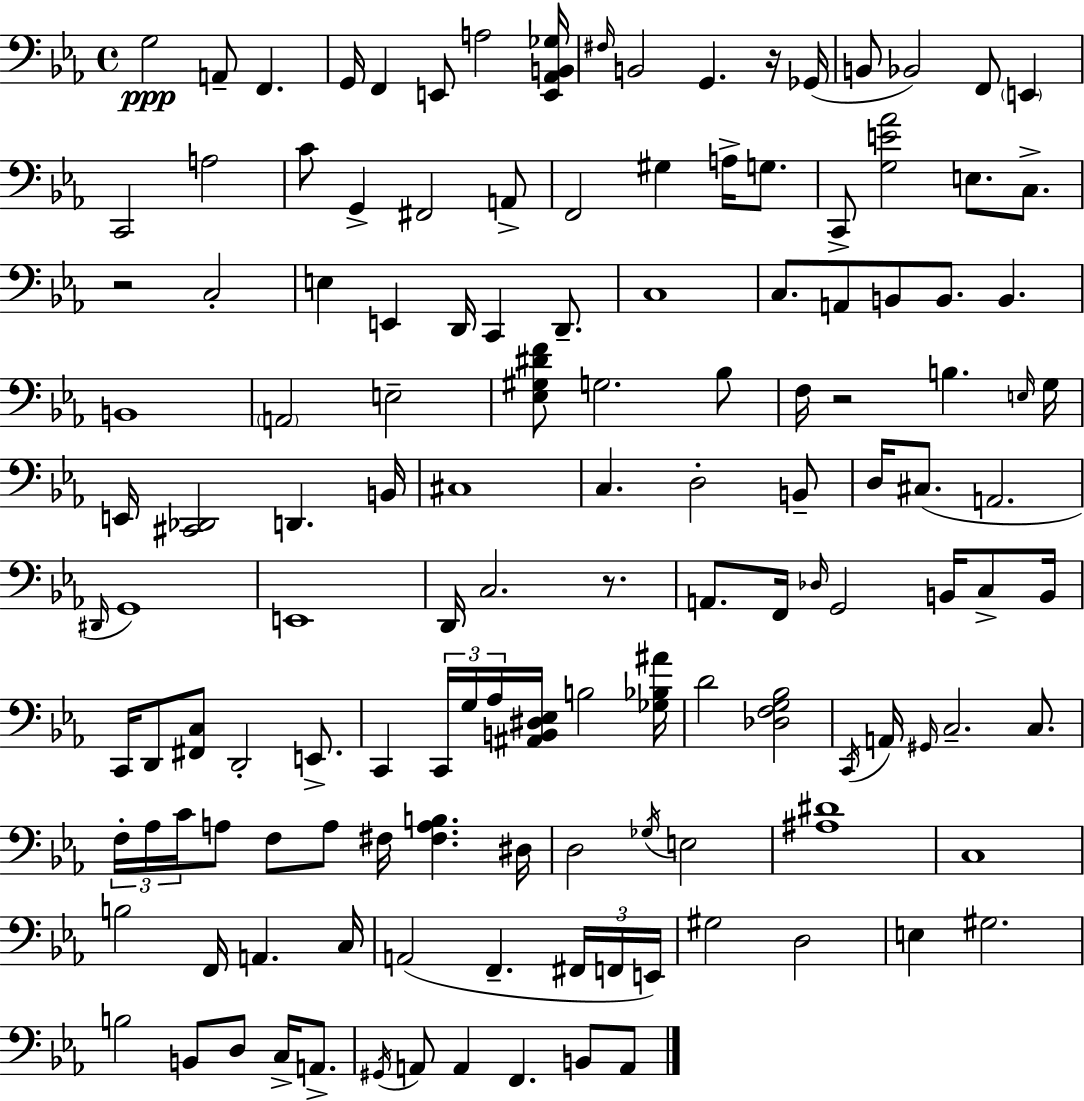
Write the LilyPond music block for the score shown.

{
  \clef bass
  \time 4/4
  \defaultTimeSignature
  \key c \minor
  g2\ppp a,8-- f,4. | g,16 f,4 e,8 a2 <e, aes, b, ges>16 | \grace { fis16 } b,2 g,4. r16 ges,16( | b,8 bes,2) f,8 \parenthesize e,4 | \break c,2 a2 | c'8 g,4-> fis,2 a,8-> | f,2 gis4 a16-> g8. | c,8-> <g e' aes'>2 e8. c8.-> | \break r2 c2-. | e4 e,4 d,16 c,4 d,8.-- | c1 | c8. a,8 b,8 b,8. b,4. | \break b,1 | \parenthesize a,2 e2-- | <ees gis dis' f'>8 g2. bes8 | f16 r2 b4. \grace { e16 } g16 | \break e,16 <cis, des,>2 d,4. b,16 | cis1 | c4. d2-. b,8-- | d16 cis8.( a,2. | \break \grace { dis,16 }) g,1 | e,1 | d,16 c2. r8. | a,8. f,16 \grace { des16 } g,2 b,16 c8-> b,16 | \break c,16 d,8 <fis, c>8 d,2-. e,8.-> | c,4 \tuplet 3/2 { c,16 g16 aes16 } <ais, b, dis ees>16 b2 <ges bes ais'>16 | d'2 <des f g bes>2 | \acciaccatura { c,16 } a,16 \grace { gis,16 } c2.-- c8. | \break \tuplet 3/2 { f16-. aes16 c'16 } a8 f8 a8 fis16 <fis a b>4. dis16 | d2 \acciaccatura { ges16 } e2 | <ais dis'>1 | c1 | \break b2 f,16 a,4. c16 | a,2( f,4.-- \tuplet 3/2 { fis,16 f,16 e,16) } | gis2 d2 | e4 gis2. | \break b2 b,8 d8 c16-> a,8.-> | \acciaccatura { gis,16 } a,8 a,4 f,4. b,8 a,8 | \bar "|."
}